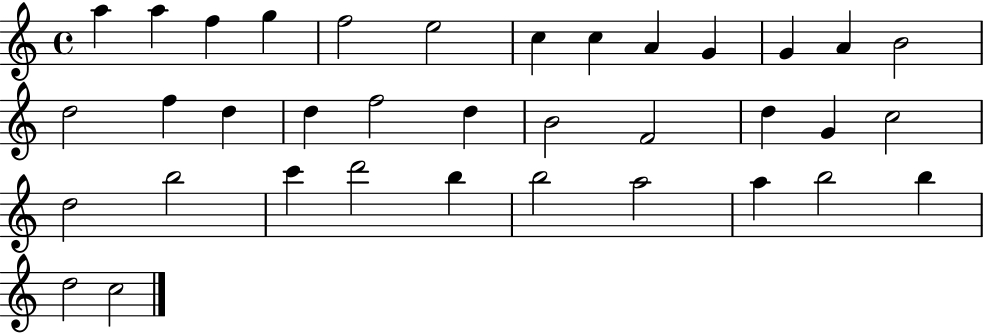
A5/q A5/q F5/q G5/q F5/h E5/h C5/q C5/q A4/q G4/q G4/q A4/q B4/h D5/h F5/q D5/q D5/q F5/h D5/q B4/h F4/h D5/q G4/q C5/h D5/h B5/h C6/q D6/h B5/q B5/h A5/h A5/q B5/h B5/q D5/h C5/h